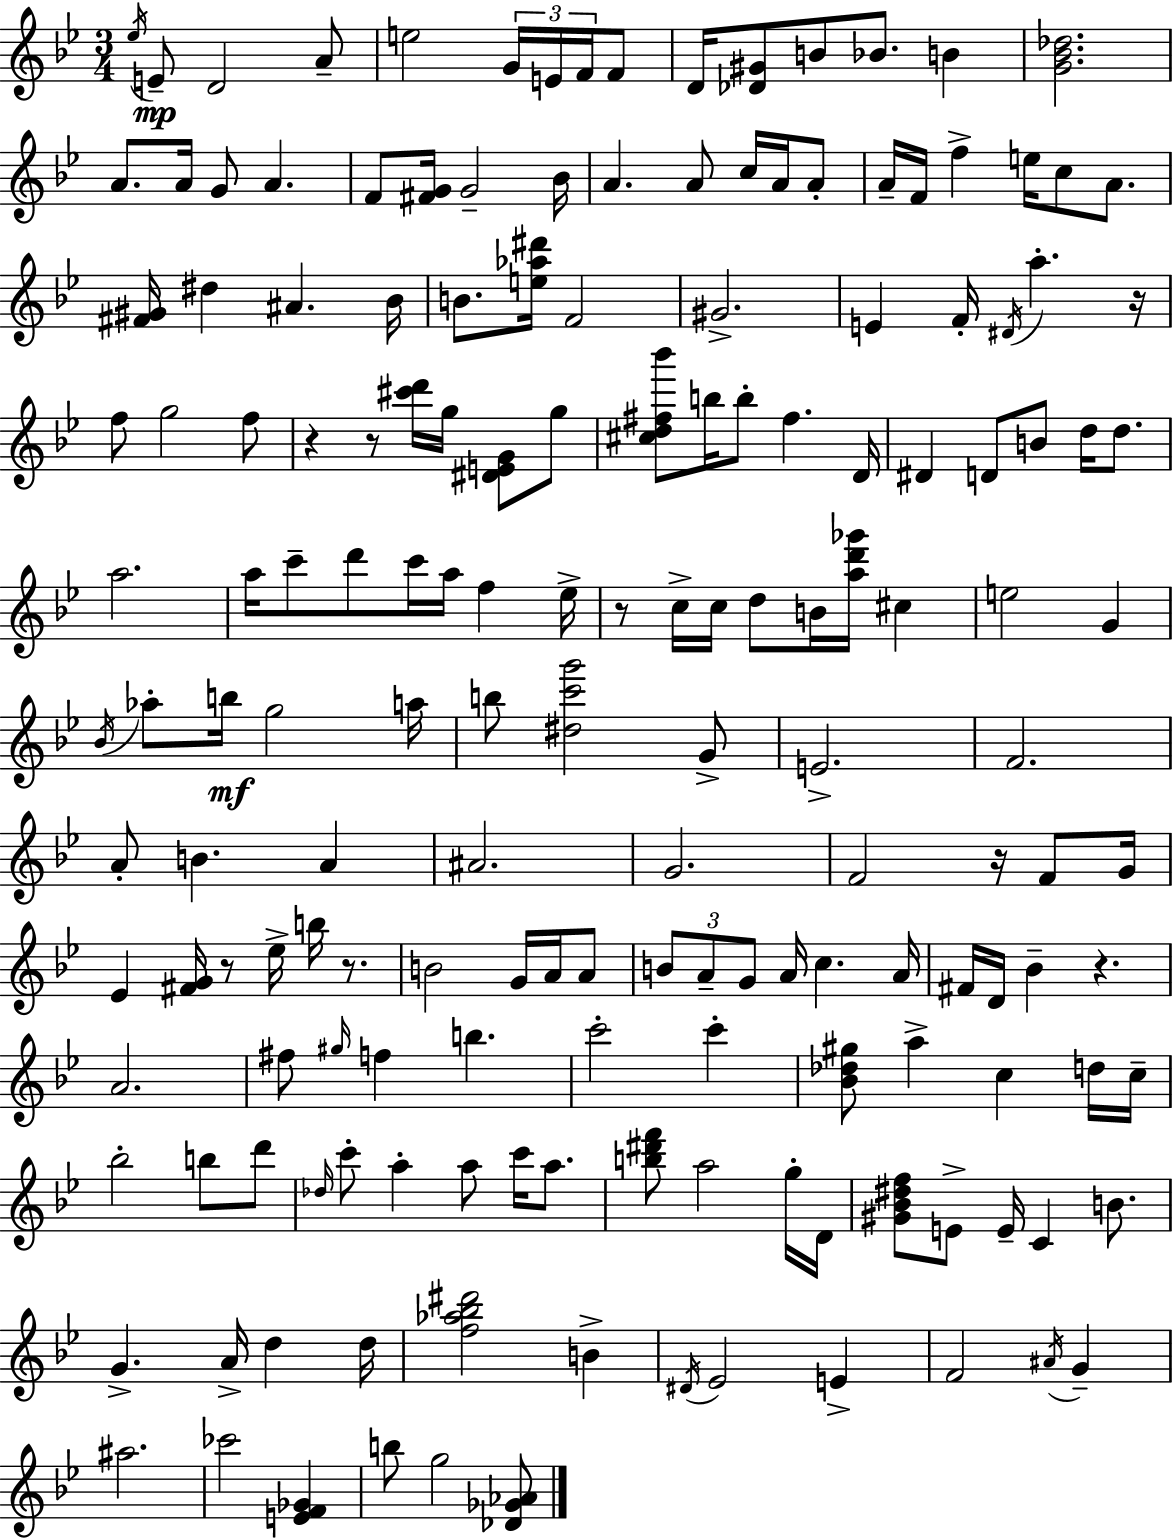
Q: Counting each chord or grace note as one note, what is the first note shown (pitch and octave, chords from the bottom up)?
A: Eb5